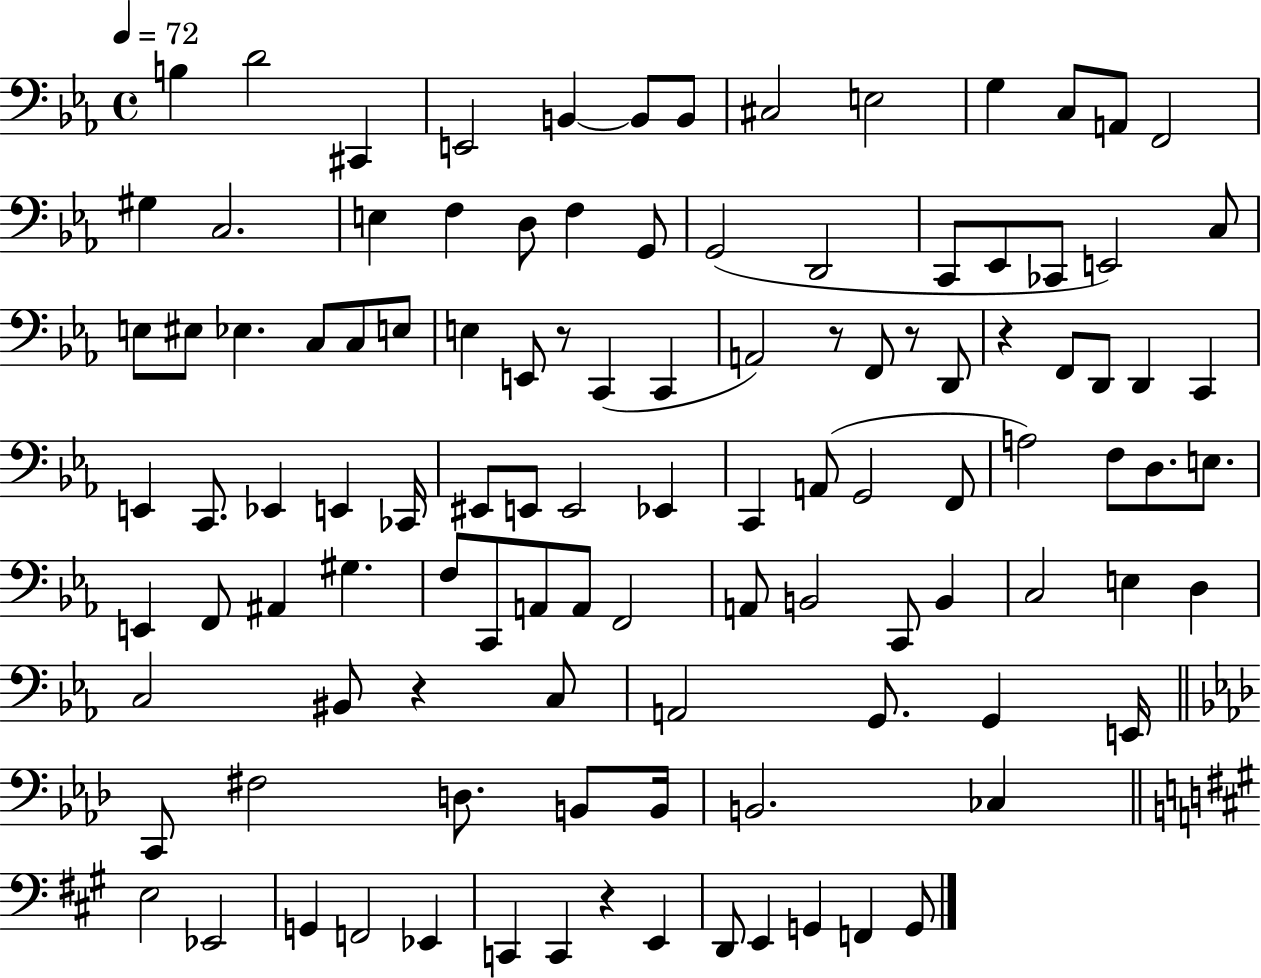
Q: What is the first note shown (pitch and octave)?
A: B3